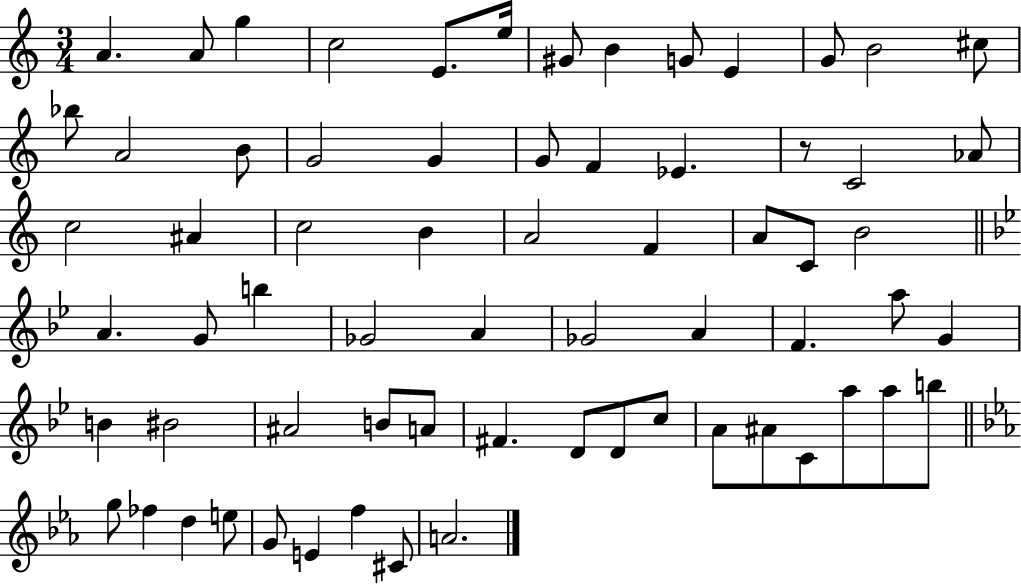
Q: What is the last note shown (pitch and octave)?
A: A4